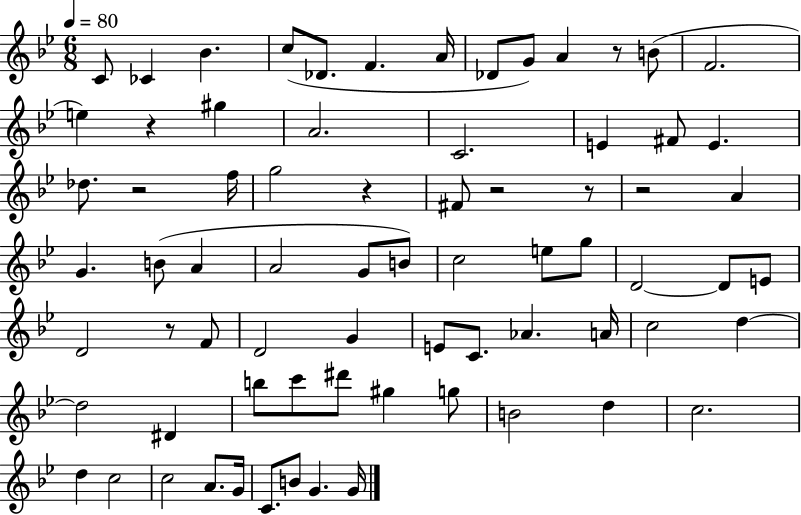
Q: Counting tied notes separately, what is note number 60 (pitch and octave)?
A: A4